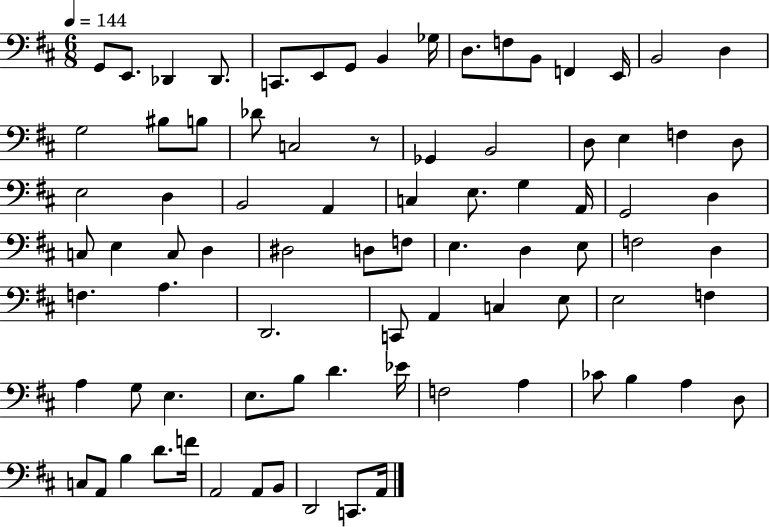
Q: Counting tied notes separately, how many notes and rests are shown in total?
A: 83